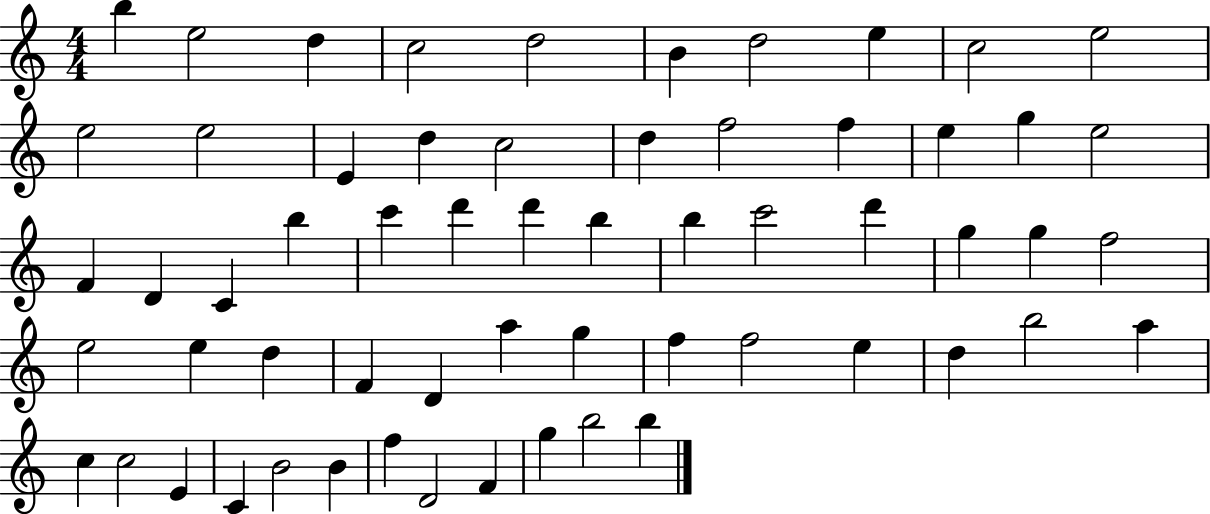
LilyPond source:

{
  \clef treble
  \numericTimeSignature
  \time 4/4
  \key c \major
  b''4 e''2 d''4 | c''2 d''2 | b'4 d''2 e''4 | c''2 e''2 | \break e''2 e''2 | e'4 d''4 c''2 | d''4 f''2 f''4 | e''4 g''4 e''2 | \break f'4 d'4 c'4 b''4 | c'''4 d'''4 d'''4 b''4 | b''4 c'''2 d'''4 | g''4 g''4 f''2 | \break e''2 e''4 d''4 | f'4 d'4 a''4 g''4 | f''4 f''2 e''4 | d''4 b''2 a''4 | \break c''4 c''2 e'4 | c'4 b'2 b'4 | f''4 d'2 f'4 | g''4 b''2 b''4 | \break \bar "|."
}